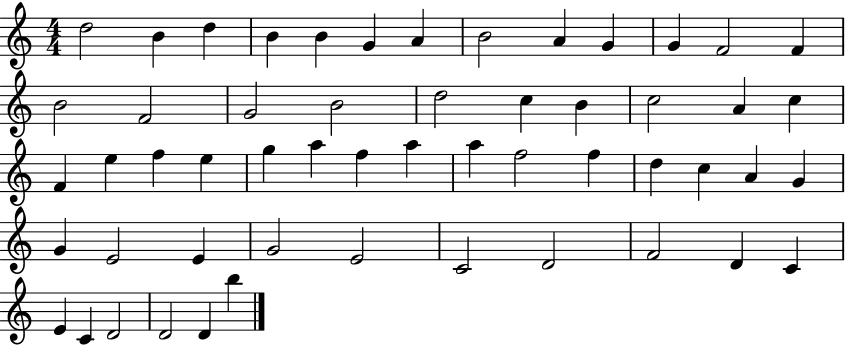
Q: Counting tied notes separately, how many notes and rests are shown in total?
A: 54